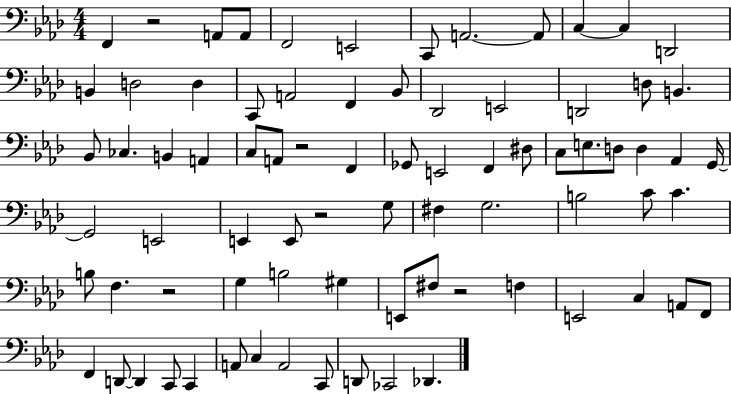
F2/q R/h A2/e A2/e F2/h E2/h C2/e A2/h. A2/e C3/q C3/q D2/h B2/q D3/h D3/q C2/e A2/h F2/q Bb2/e Db2/h E2/h D2/h D3/e B2/q. Bb2/e Cb3/q. B2/q A2/q C3/e A2/e R/h F2/q Gb2/e E2/h F2/q D#3/e C3/e E3/e. D3/e D3/q Ab2/q G2/s G2/h E2/h E2/q E2/e R/h G3/e F#3/q G3/h. B3/h C4/e C4/q. B3/e F3/q. R/h G3/q B3/h G#3/q E2/e F#3/e R/h F3/q E2/h C3/q A2/e F2/e F2/q D2/e D2/q C2/e C2/q A2/e C3/q A2/h C2/e D2/e Cb2/h Db2/q.